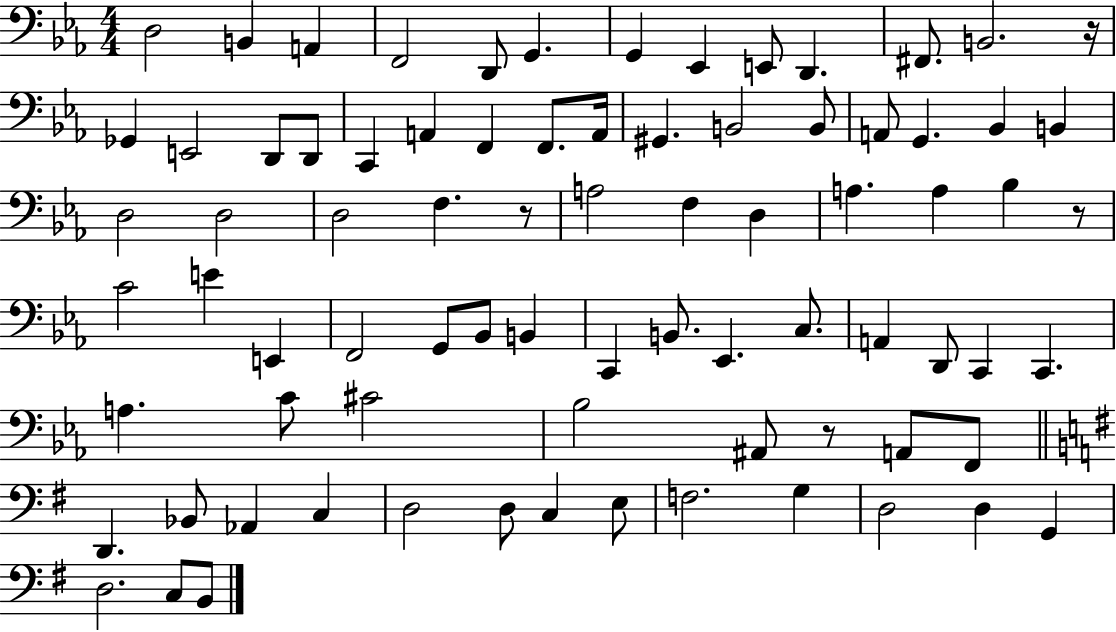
D3/h B2/q A2/q F2/h D2/e G2/q. G2/q Eb2/q E2/e D2/q. F#2/e. B2/h. R/s Gb2/q E2/h D2/e D2/e C2/q A2/q F2/q F2/e. A2/s G#2/q. B2/h B2/e A2/e G2/q. Bb2/q B2/q D3/h D3/h D3/h F3/q. R/e A3/h F3/q D3/q A3/q. A3/q Bb3/q R/e C4/h E4/q E2/q F2/h G2/e Bb2/e B2/q C2/q B2/e. Eb2/q. C3/e. A2/q D2/e C2/q C2/q. A3/q. C4/e C#4/h Bb3/h A#2/e R/e A2/e F2/e D2/q. Bb2/e Ab2/q C3/q D3/h D3/e C3/q E3/e F3/h. G3/q D3/h D3/q G2/q D3/h. C3/e B2/e